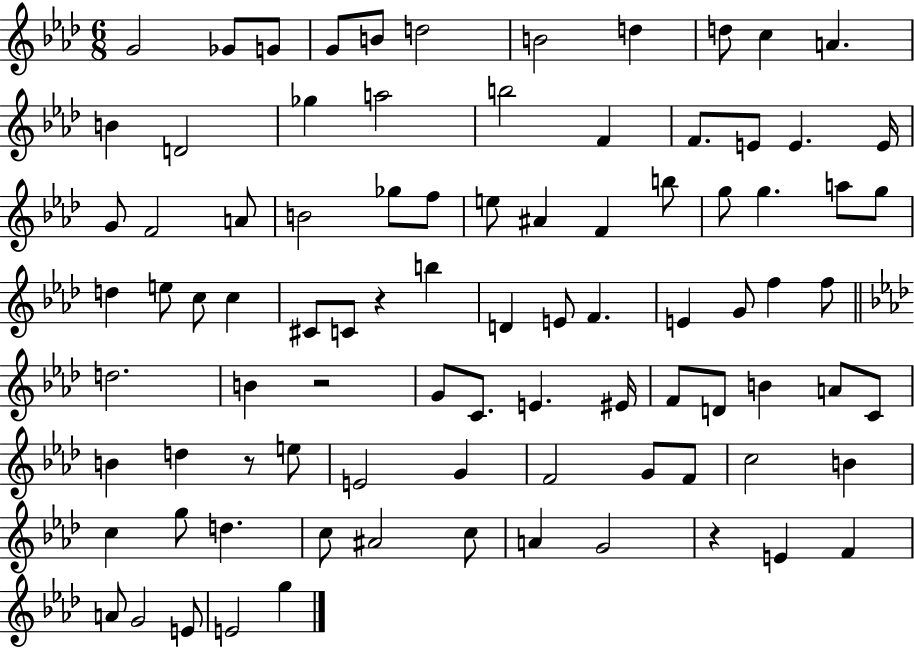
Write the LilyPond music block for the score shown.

{
  \clef treble
  \numericTimeSignature
  \time 6/8
  \key aes \major
  g'2 ges'8 g'8 | g'8 b'8 d''2 | b'2 d''4 | d''8 c''4 a'4. | \break b'4 d'2 | ges''4 a''2 | b''2 f'4 | f'8. e'8 e'4. e'16 | \break g'8 f'2 a'8 | b'2 ges''8 f''8 | e''8 ais'4 f'4 b''8 | g''8 g''4. a''8 g''8 | \break d''4 e''8 c''8 c''4 | cis'8 c'8 r4 b''4 | d'4 e'8 f'4. | e'4 g'8 f''4 f''8 | \break \bar "||" \break \key aes \major d''2. | b'4 r2 | g'8 c'8. e'4. eis'16 | f'8 d'8 b'4 a'8 c'8 | \break b'4 d''4 r8 e''8 | e'2 g'4 | f'2 g'8 f'8 | c''2 b'4 | \break c''4 g''8 d''4. | c''8 ais'2 c''8 | a'4 g'2 | r4 e'4 f'4 | \break a'8 g'2 e'8 | e'2 g''4 | \bar "|."
}